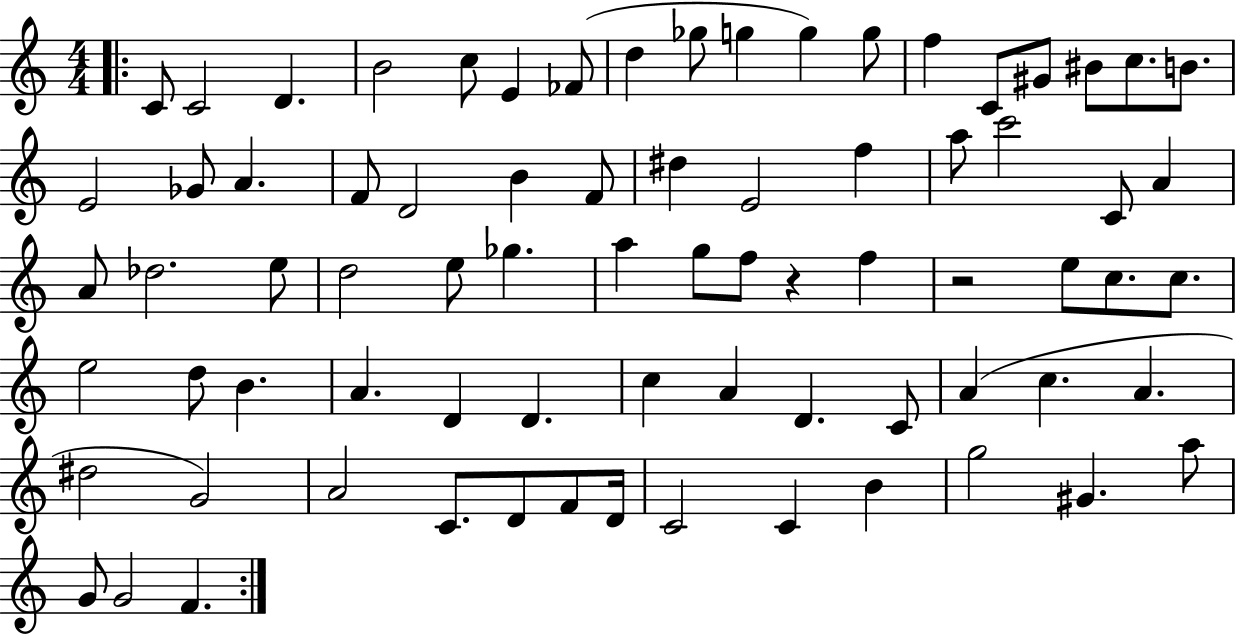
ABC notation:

X:1
T:
M:4/4
L:1/8
K:C
|: C C4 D3 | B4 c E2 (_F | d2 _g =g2 =g2) =g | f2 C ^G ^B c3/2 =B3/2 |
E4 _G A3 | F D4 B2 F | ^d2 E4 f2 | a c'4 C A2 |
A _d6 e | d4 e _g3 | a2 g f z2 f2 | z4 e c3/2 c3/2 |
e4 d B3 | A3 D2 D3 | c2 A2 D3 C | (A2 c3 A3 |
^d4 G4) | A4 C3/2 D F D/2 | C4 C2 B2 | g4 ^G3 a |
G G4 F3 :|